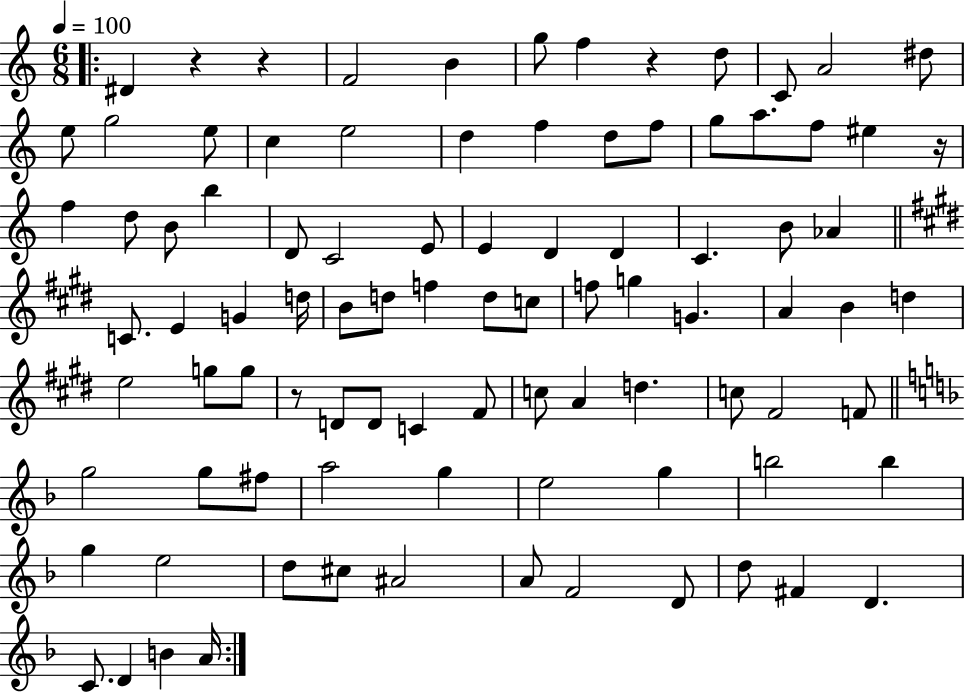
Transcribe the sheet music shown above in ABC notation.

X:1
T:
M:6/8
L:1/8
Q:1/4=100
K:C
|: ^D2 z2 z2 | F4 B2 | g f2 z2 d | C A4 ^d |
e g4 e | c2 e4 | d2 f2 d f | g a3/2 f ^e2 z/2 |
f2 d B b2 | D C4 E | E2 D2 D2 | C3 B _A2 ||
K:E
=C3/2 E2 =G2 =d/2 | B =d =f2 =d =c | =f =g2 =G3 | A2 B2 =d2 |
e4 =g =g | z =D =D =C2 F | =c A2 =d3 | =c F4 =F ||
K:F
g4 g ^f | a4 g2 | e4 g2 | =b4 =b2 |
g2 e4 | d ^c ^A4 | A F4 D | d ^F2 D3 |
C3/2 D2 =B2 A/2 :|